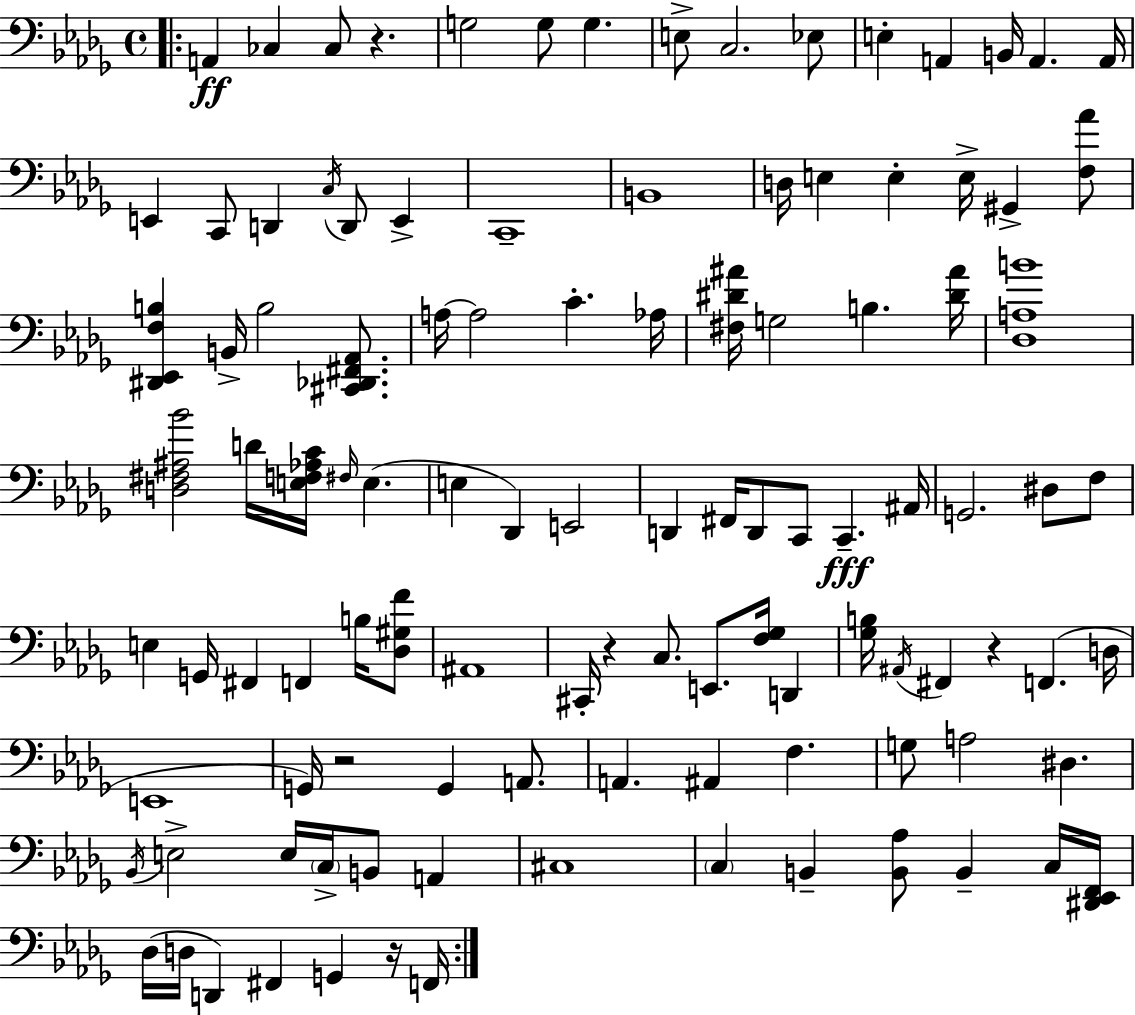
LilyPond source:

{
  \clef bass
  \time 4/4
  \defaultTimeSignature
  \key bes \minor
  \repeat volta 2 { \bar ".|:" a,4\ff ces4 ces8 r4. | g2 g8 g4. | e8-> c2. ees8 | e4-. a,4 b,16 a,4. a,16 | \break e,4 c,8 d,4 \acciaccatura { c16 } d,8 e,4-> | c,1-- | b,1 | d16 e4 e4-. e16-> gis,4-> <f aes'>8 | \break <dis, ees, f b>4 b,16-> b2 <cis, des, fis, aes,>8. | a16~ a2 c'4.-. aes16 | <fis dis' ais'>16 g2 b4. <dis' ais'>16 | <des a b'>1 | \break <d fis ais bes'>2 d'16 <e f aes c'>16 \grace { fis16 } e4.( | e4 des,4) e,2 | d,4 fis,16 d,8 c,8 c,4.--\fff ais,16 | g,2. dis8 f8 | \break e4 g,16 fis,4 f,4 b16 <des gis f'>8 | ais,1 | cis,16-. r4 c8. e,8. <f ges>16 d,4 | <ges b>16 \acciaccatura { ais,16 } fis,4 r4 f,4.( d16 | \break e,1 | g,16) r2 g,4 a,8. | a,4. ais,4 f4. | g8 a2 dis4. | \break \acciaccatura { bes,16 } e2-> e16 \parenthesize c16-> b,8 a,4 | cis1 | \parenthesize c4 b,4-- <b, aes>8 b,4-- c16 <dis, ees, f,>16 | des16( d16 d,4) fis,4 g,4 r16 f,16 | \break }
}